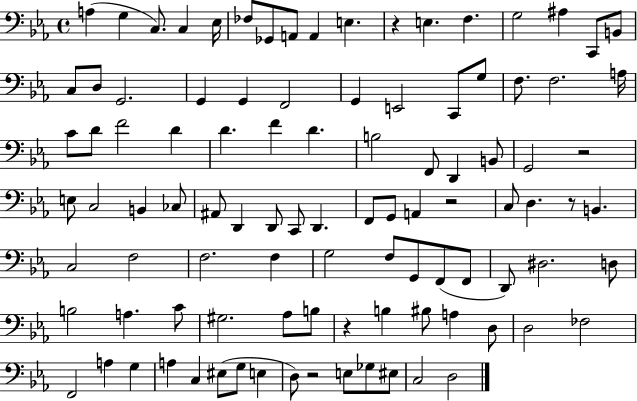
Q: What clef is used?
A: bass